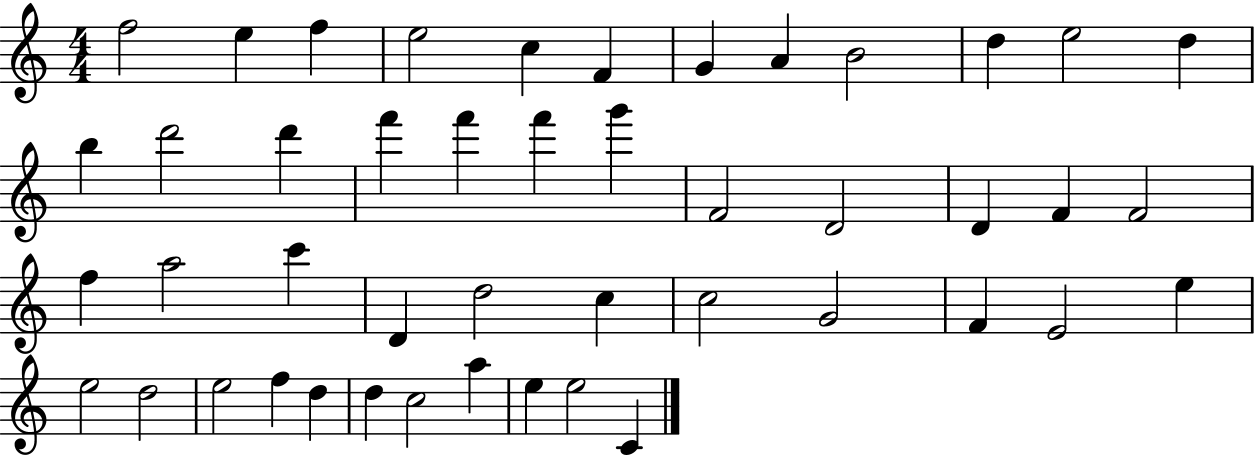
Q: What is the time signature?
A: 4/4